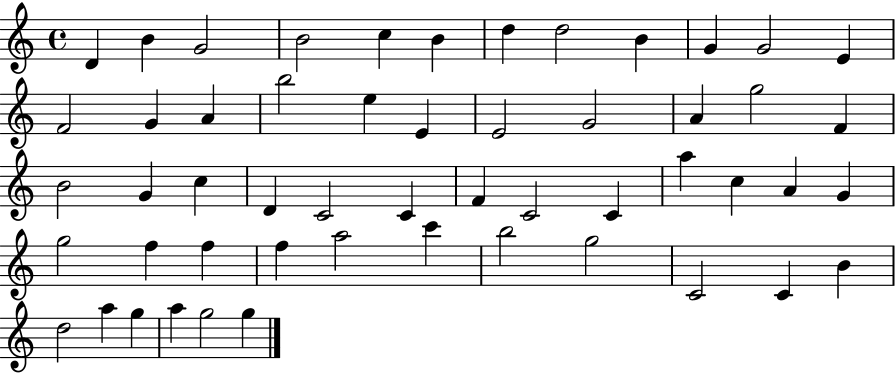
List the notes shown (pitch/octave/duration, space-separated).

D4/q B4/q G4/h B4/h C5/q B4/q D5/q D5/h B4/q G4/q G4/h E4/q F4/h G4/q A4/q B5/h E5/q E4/q E4/h G4/h A4/q G5/h F4/q B4/h G4/q C5/q D4/q C4/h C4/q F4/q C4/h C4/q A5/q C5/q A4/q G4/q G5/h F5/q F5/q F5/q A5/h C6/q B5/h G5/h C4/h C4/q B4/q D5/h A5/q G5/q A5/q G5/h G5/q